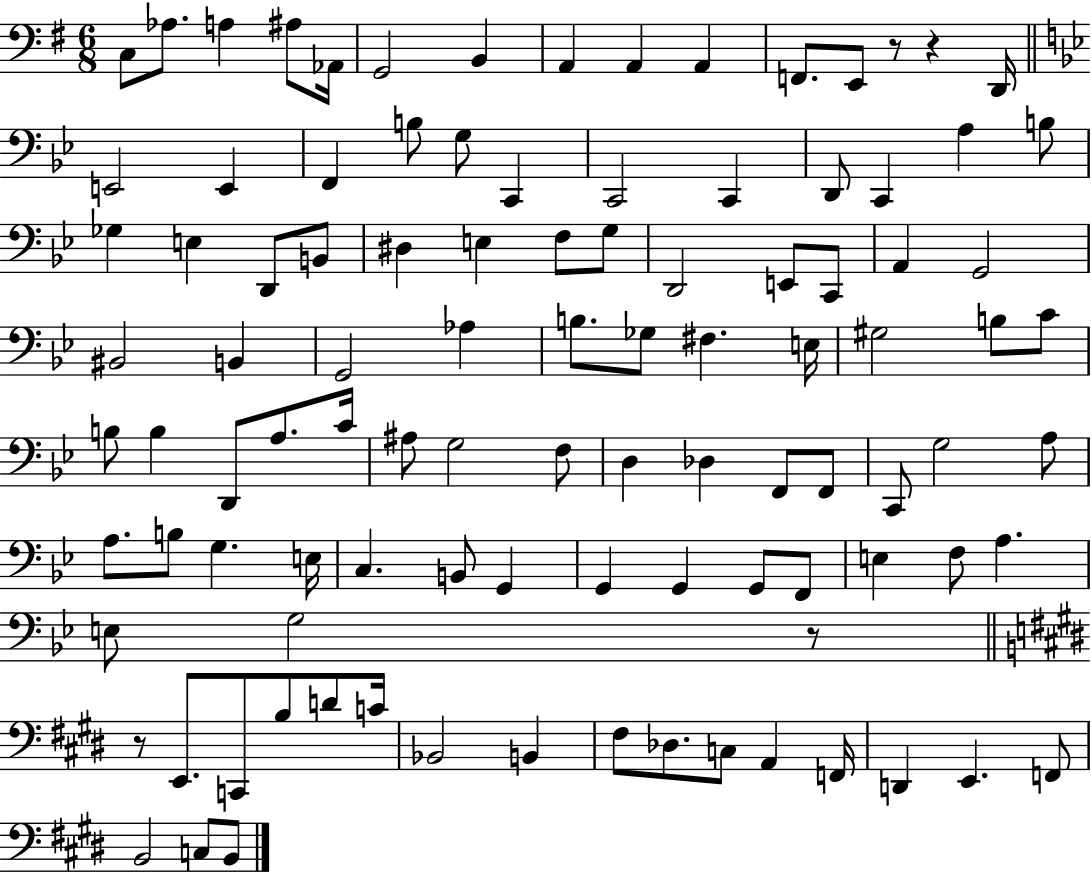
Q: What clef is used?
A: bass